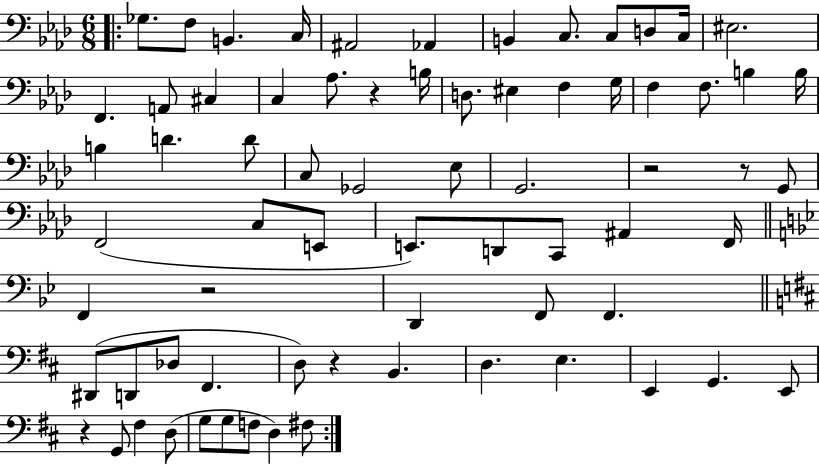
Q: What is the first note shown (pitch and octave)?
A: Gb3